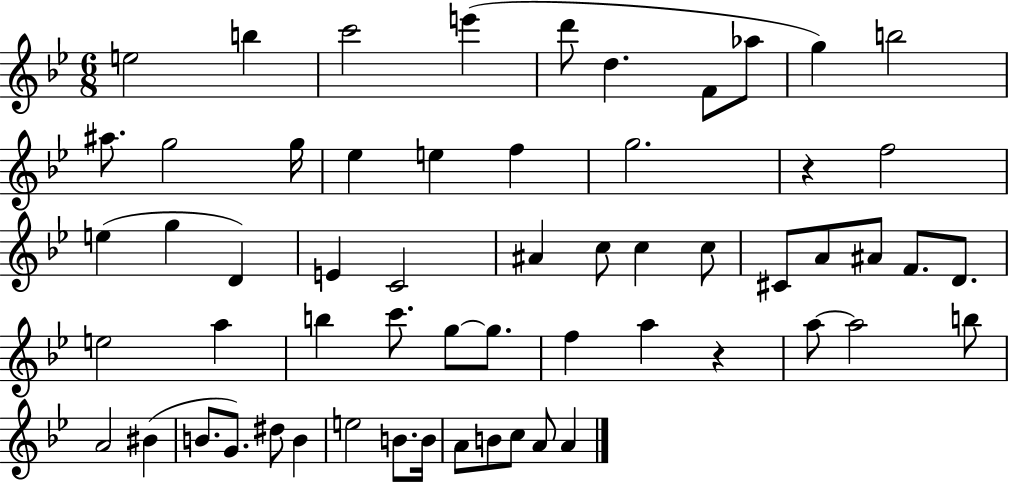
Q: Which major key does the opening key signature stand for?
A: Bb major